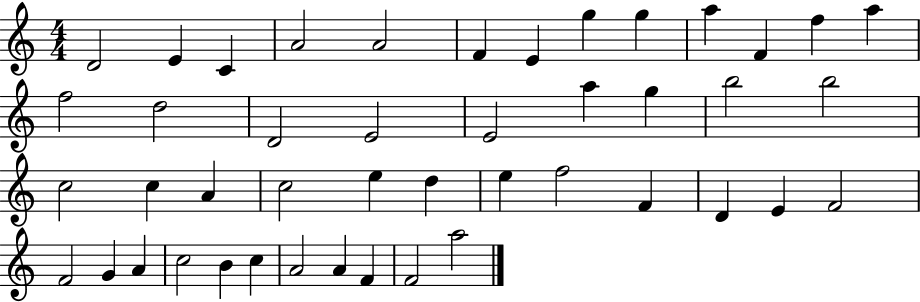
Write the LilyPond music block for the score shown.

{
  \clef treble
  \numericTimeSignature
  \time 4/4
  \key c \major
  d'2 e'4 c'4 | a'2 a'2 | f'4 e'4 g''4 g''4 | a''4 f'4 f''4 a''4 | \break f''2 d''2 | d'2 e'2 | e'2 a''4 g''4 | b''2 b''2 | \break c''2 c''4 a'4 | c''2 e''4 d''4 | e''4 f''2 f'4 | d'4 e'4 f'2 | \break f'2 g'4 a'4 | c''2 b'4 c''4 | a'2 a'4 f'4 | f'2 a''2 | \break \bar "|."
}